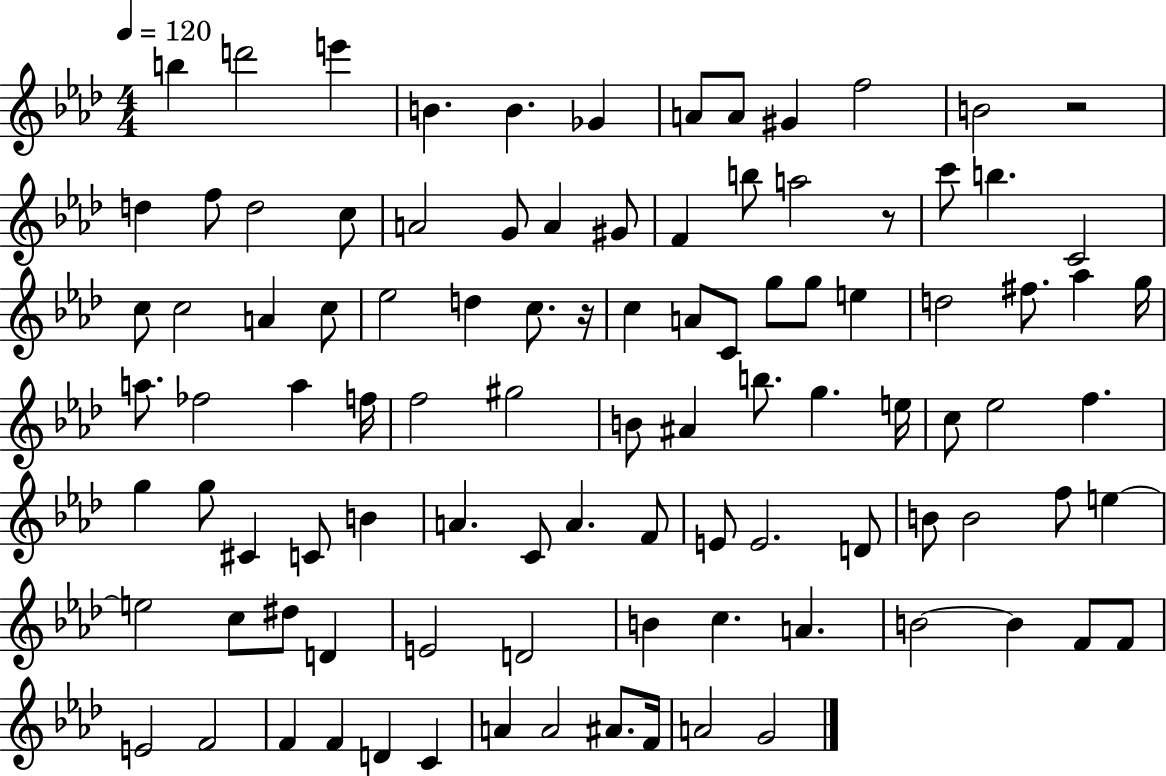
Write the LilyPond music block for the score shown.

{
  \clef treble
  \numericTimeSignature
  \time 4/4
  \key aes \major
  \tempo 4 = 120
  b''4 d'''2 e'''4 | b'4. b'4. ges'4 | a'8 a'8 gis'4 f''2 | b'2 r2 | \break d''4 f''8 d''2 c''8 | a'2 g'8 a'4 gis'8 | f'4 b''8 a''2 r8 | c'''8 b''4. c'2 | \break c''8 c''2 a'4 c''8 | ees''2 d''4 c''8. r16 | c''4 a'8 c'8 g''8 g''8 e''4 | d''2 fis''8. aes''4 g''16 | \break a''8. fes''2 a''4 f''16 | f''2 gis''2 | b'8 ais'4 b''8. g''4. e''16 | c''8 ees''2 f''4. | \break g''4 g''8 cis'4 c'8 b'4 | a'4. c'8 a'4. f'8 | e'8 e'2. d'8 | b'8 b'2 f''8 e''4~ | \break e''2 c''8 dis''8 d'4 | e'2 d'2 | b'4 c''4. a'4. | b'2~ b'4 f'8 f'8 | \break e'2 f'2 | f'4 f'4 d'4 c'4 | a'4 a'2 ais'8. f'16 | a'2 g'2 | \break \bar "|."
}